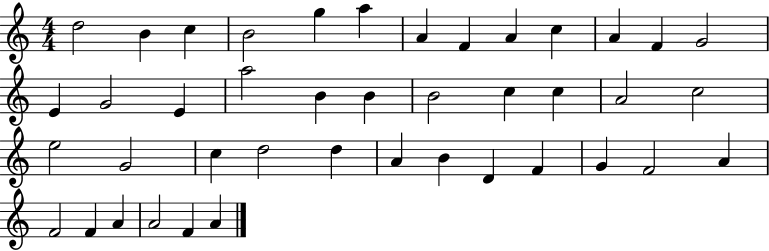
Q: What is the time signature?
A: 4/4